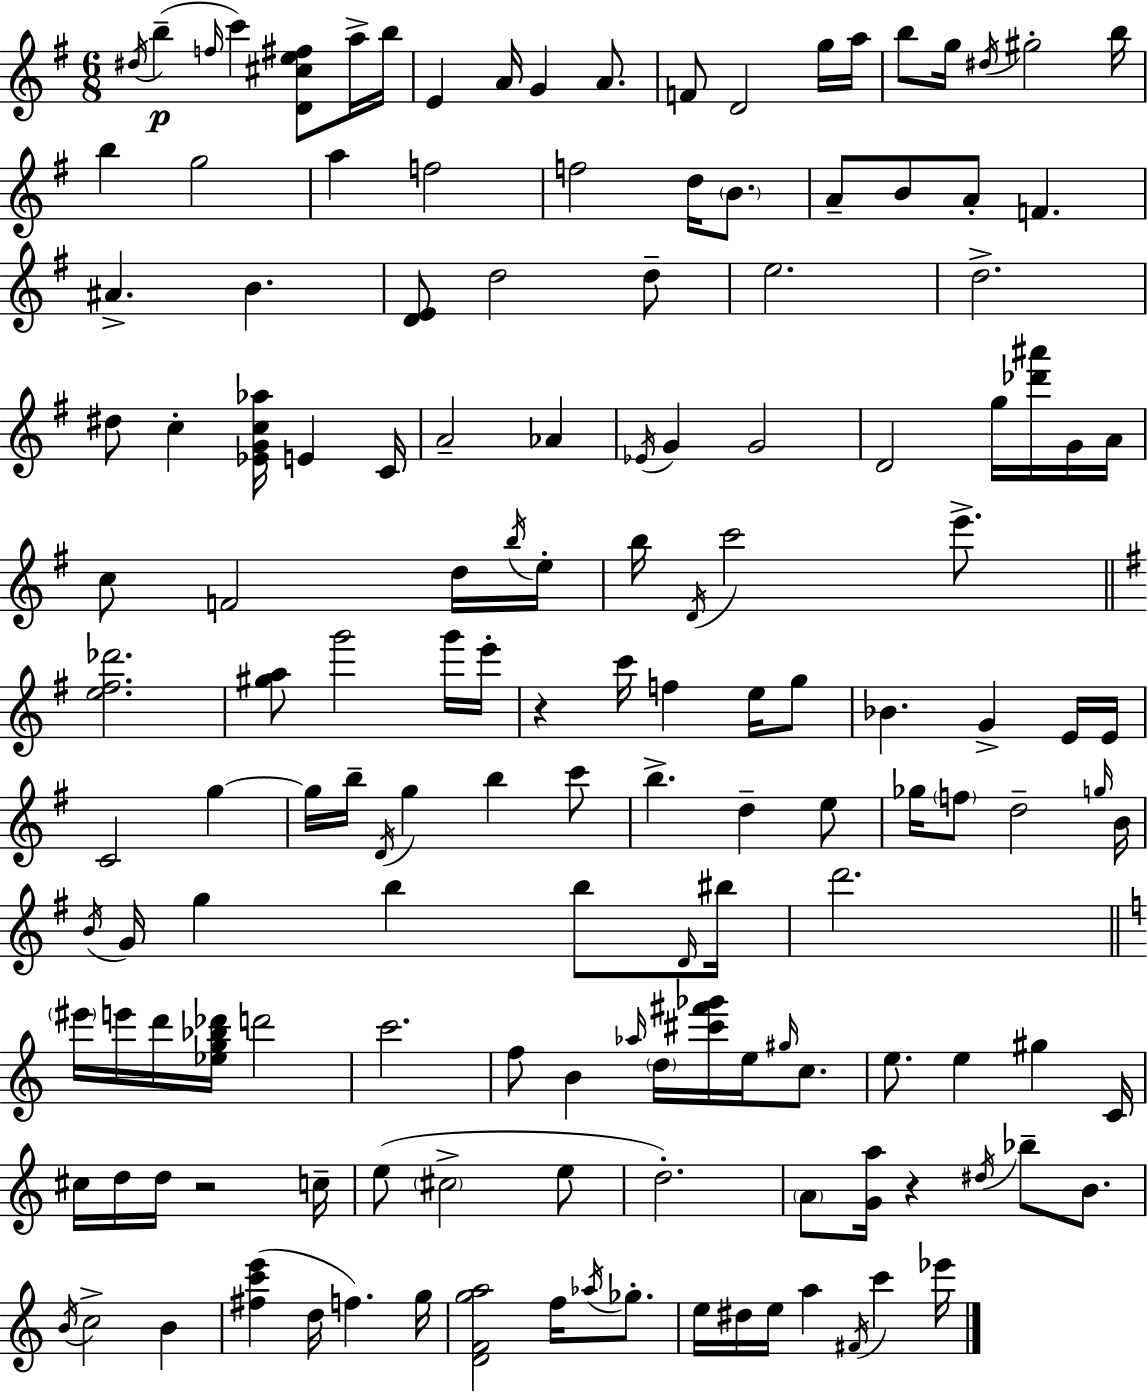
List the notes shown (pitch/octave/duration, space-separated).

{D#5/s} B5/q {F5/s} C6/q [D4,C#5,E5,F#5]/e A5/s B5/s E4/q A4/s G4/q A4/e. F4/e D4/h G5/s A5/s B5/e G5/s {D#5/s} G#5/h B5/s B5/q G5/h A5/q F5/h F5/h D5/s B4/e. A4/e B4/e A4/e F4/q. A#4/q. B4/q. [D4,E4]/e D5/h D5/e E5/h. D5/h. D#5/e C5/q [Eb4,G4,C5,Ab5]/s E4/q C4/s A4/h Ab4/q {Eb4/s} G4/q G4/h D4/h G5/s [Db6,A#6]/s G4/s A4/s C5/e F4/h D5/s {B5/s} E5/s B5/s {D4/s} C6/h E6/e. [E5,F#5,Db6]/h. [G#5,A5]/e G6/h G6/s E6/s R/q C6/s F5/q E5/s G5/e Bb4/q. G4/q E4/s E4/s C4/h G5/q G5/s B5/s {D4/s} G5/q B5/q C6/e B5/q. D5/q E5/e Gb5/s F5/e D5/h {G5/s} B4/s {B4/s} G4/s G5/q B5/q B5/e {D4/s} B#5/s D6/h. E#6/s E6/s D6/s [Eb5,G5,Bb5,Db6]/s D6/h C6/h. F5/e B4/q {Ab5/s} D5/s [C#6,F#6,Gb6]/s E5/s {G#5/s} C5/e. E5/e. E5/q G#5/q C4/s C#5/s D5/s D5/s R/h C5/s E5/e C#5/h E5/e D5/h. A4/e [G4,A5]/s R/q {D#5/s} Bb5/e B4/e. {B4/s} C5/h B4/q [F#5,C6,E6]/q D5/s F5/q. G5/s [D4,F4,G5,A5]/h F5/s {Ab5/s} Gb5/e. E5/s D#5/s E5/s A5/q {F#4/s} C6/q Eb6/s